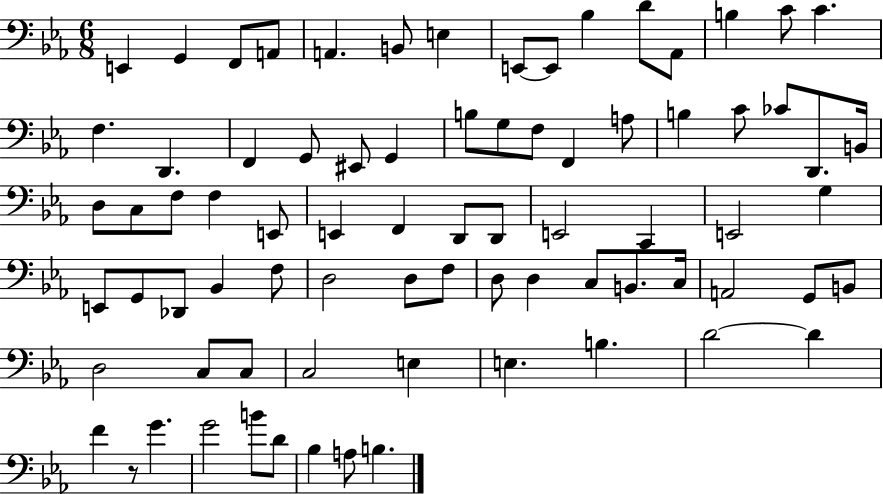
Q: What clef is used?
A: bass